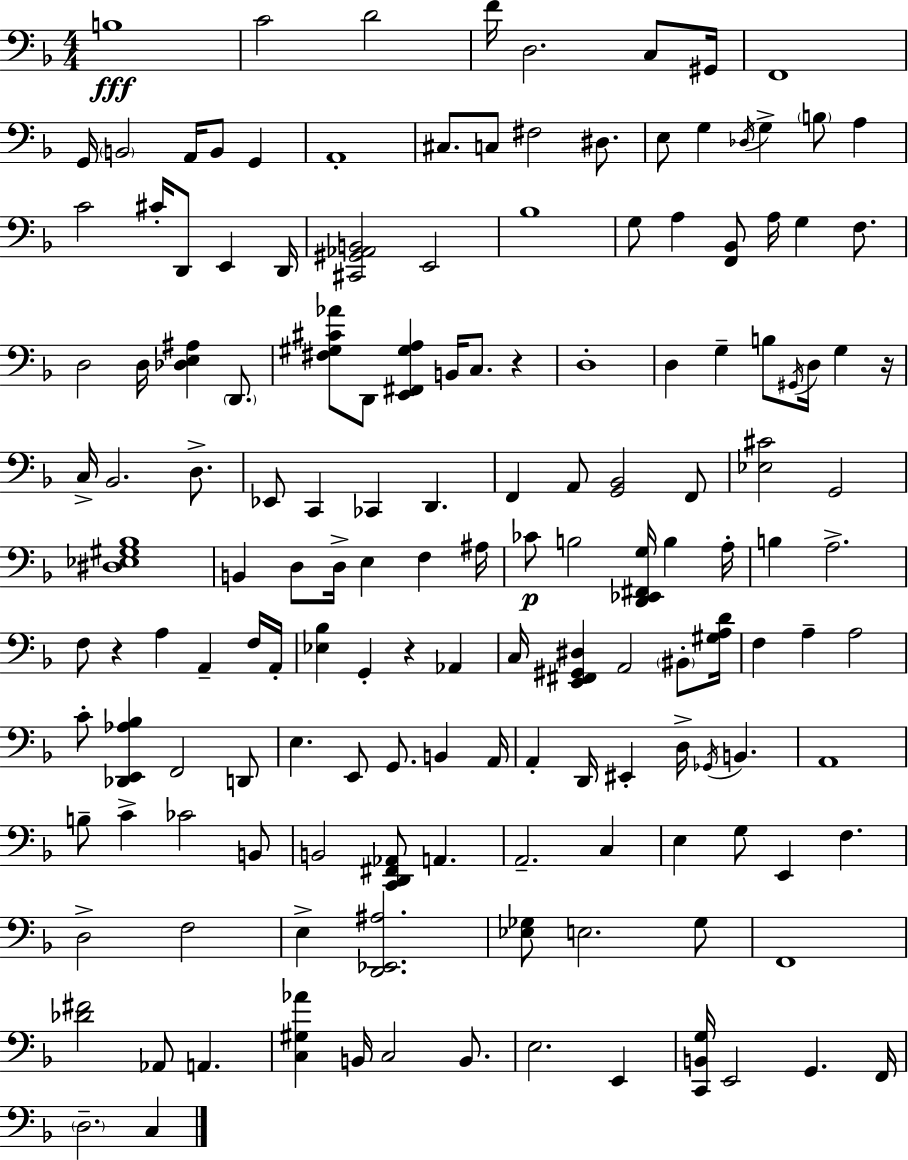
B3/w C4/h D4/h F4/s D3/h. C3/e G#2/s F2/w G2/s B2/h A2/s B2/e G2/q A2/w C#3/e. C3/e F#3/h D#3/e. E3/e G3/q {Db3/s} G3/q B3/e A3/q C4/h C#4/s D2/e E2/q D2/s [C#2,G#2,Ab2,B2]/h E2/h Bb3/w G3/e A3/q [F2,Bb2]/e A3/s G3/q F3/e. D3/h D3/s [Db3,E3,A#3]/q D2/e. [F#3,G#3,C#4,Ab4]/e D2/e [E2,F#2,G#3,A3]/q B2/s C3/e. R/q D3/w D3/q G3/q B3/e {G#2/s} D3/s G3/q R/s C3/s Bb2/h. D3/e. Eb2/e C2/q Cb2/q D2/q. F2/q A2/e [G2,Bb2]/h F2/e [Eb3,C#4]/h G2/h [D#3,Eb3,G#3,Bb3]/w B2/q D3/e D3/s E3/q F3/q A#3/s Cb4/e B3/h [D2,Eb2,F#2,G3]/s B3/q A3/s B3/q A3/h. F3/e R/q A3/q A2/q F3/s A2/s [Eb3,Bb3]/q G2/q R/q Ab2/q C3/s [E2,F#2,G#2,D#3]/q A2/h B#2/e [G#3,A3,D4]/s F3/q A3/q A3/h C4/e [Db2,E2,Ab3,Bb3]/q F2/h D2/e E3/q. E2/e G2/e. B2/q A2/s A2/q D2/s E#2/q D3/s {Gb2/s} B2/q. A2/w B3/e C4/q Cb4/h B2/e B2/h [C2,D2,F#2,Ab2]/e A2/q. A2/h. C3/q E3/q G3/e E2/q F3/q. D3/h F3/h E3/q [D2,Eb2,A#3]/h. [Eb3,Gb3]/e E3/h. Gb3/e F2/w [Db4,F#4]/h Ab2/e A2/q. [C3,G#3,Ab4]/q B2/s C3/h B2/e. E3/h. E2/q [C2,B2,G3]/s E2/h G2/q. F2/s D3/h. C3/q